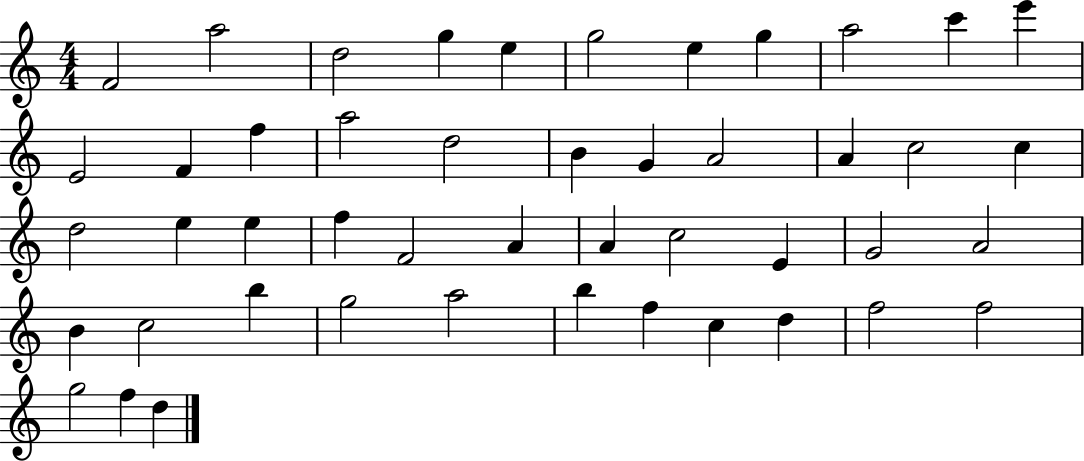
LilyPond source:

{
  \clef treble
  \numericTimeSignature
  \time 4/4
  \key c \major
  f'2 a''2 | d''2 g''4 e''4 | g''2 e''4 g''4 | a''2 c'''4 e'''4 | \break e'2 f'4 f''4 | a''2 d''2 | b'4 g'4 a'2 | a'4 c''2 c''4 | \break d''2 e''4 e''4 | f''4 f'2 a'4 | a'4 c''2 e'4 | g'2 a'2 | \break b'4 c''2 b''4 | g''2 a''2 | b''4 f''4 c''4 d''4 | f''2 f''2 | \break g''2 f''4 d''4 | \bar "|."
}